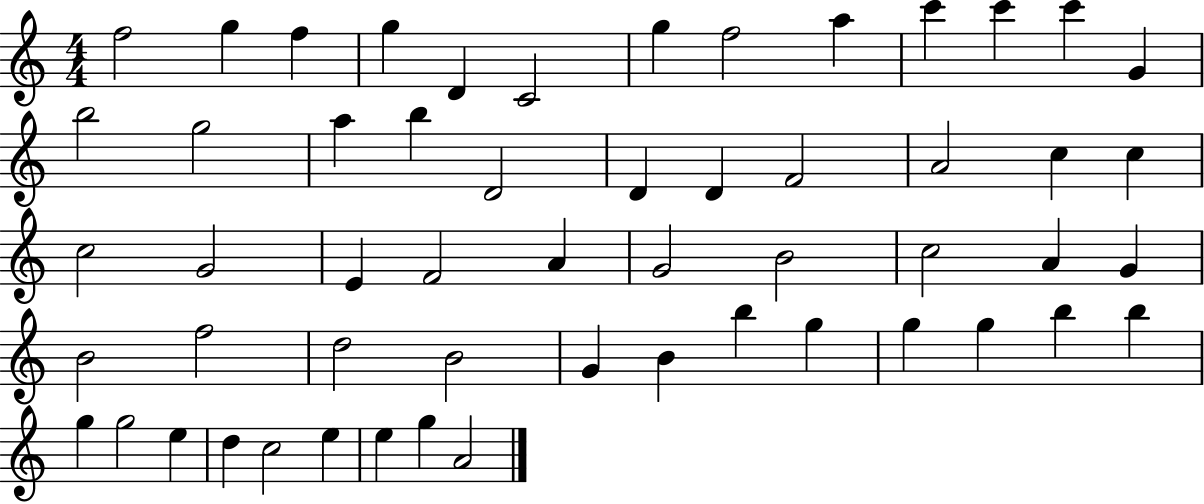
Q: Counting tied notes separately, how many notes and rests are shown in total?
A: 55